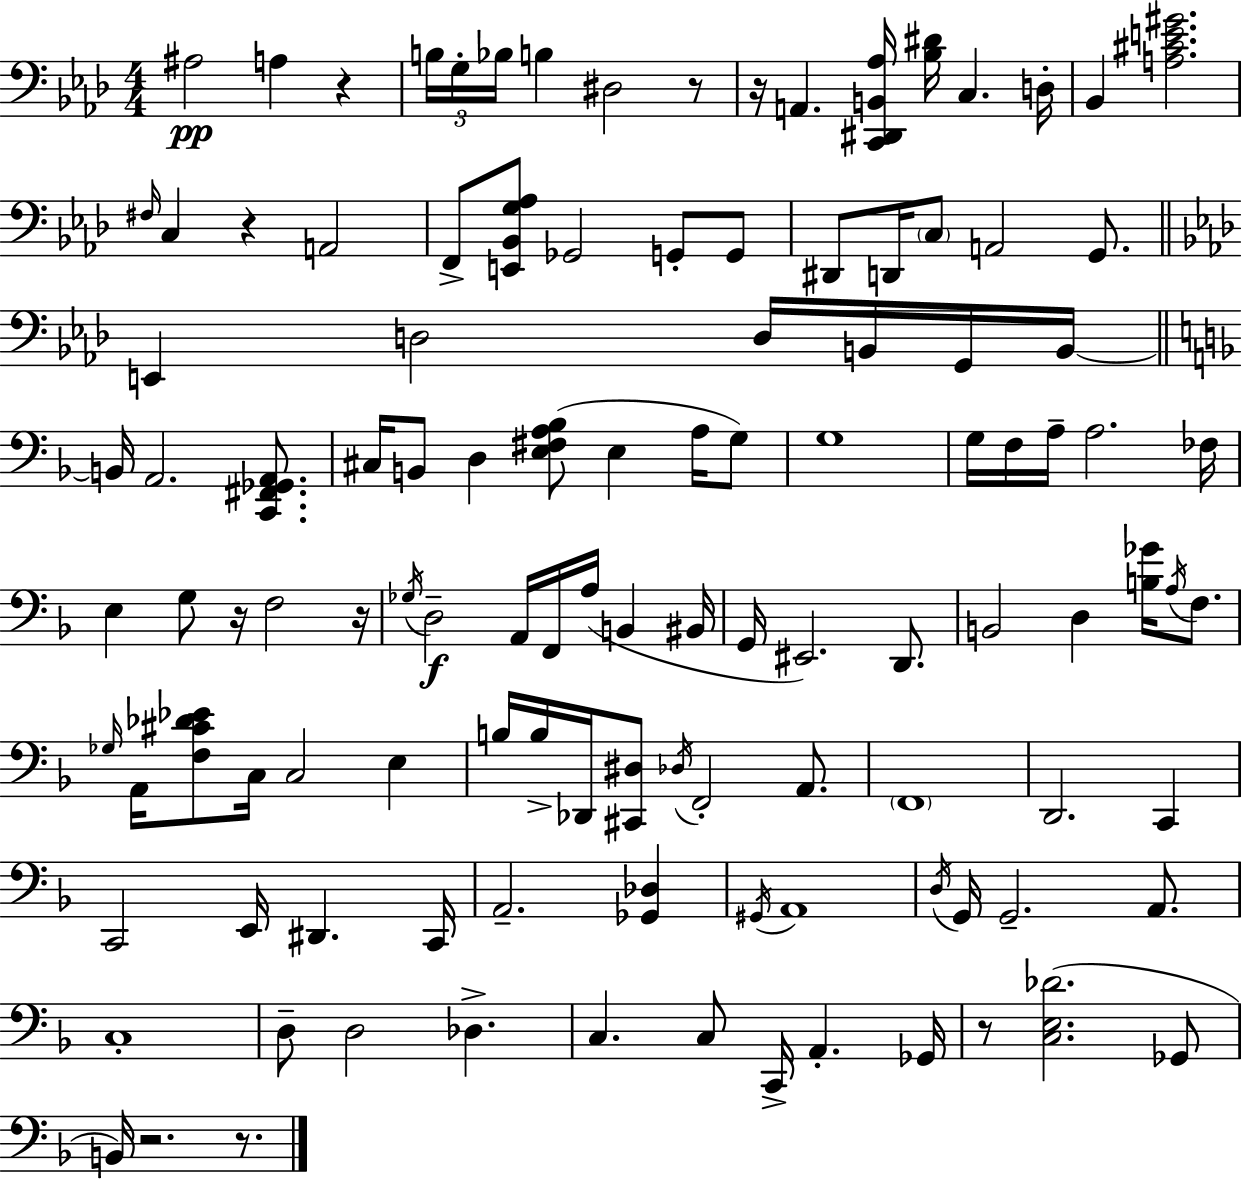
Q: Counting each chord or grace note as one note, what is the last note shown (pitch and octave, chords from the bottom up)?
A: B2